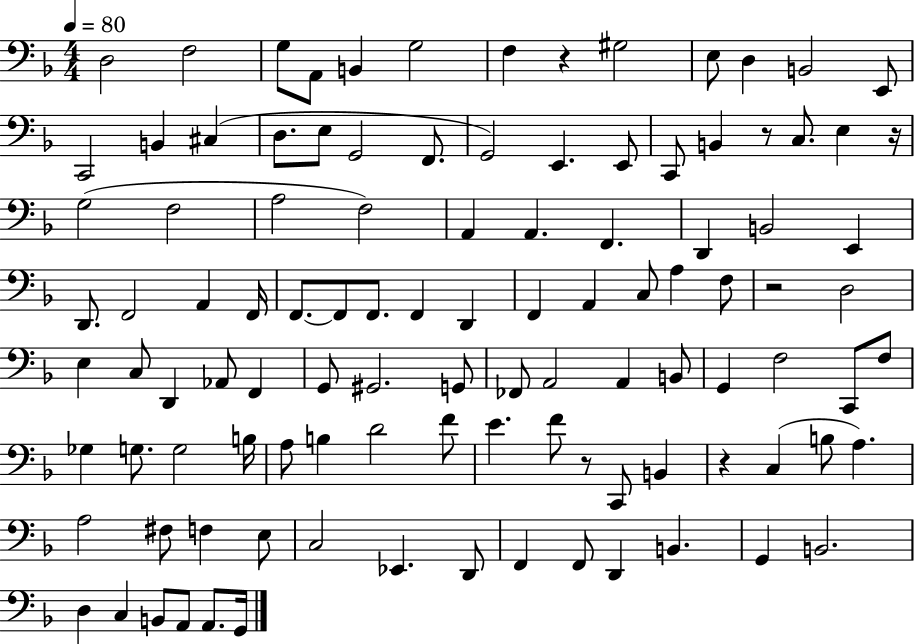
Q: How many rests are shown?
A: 6